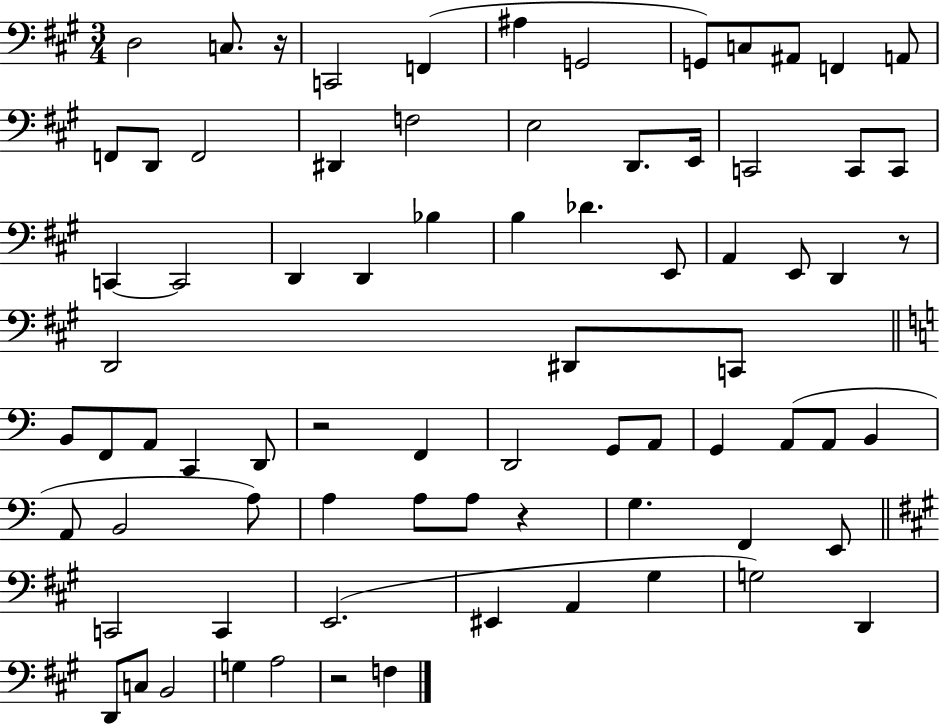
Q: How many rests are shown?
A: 5